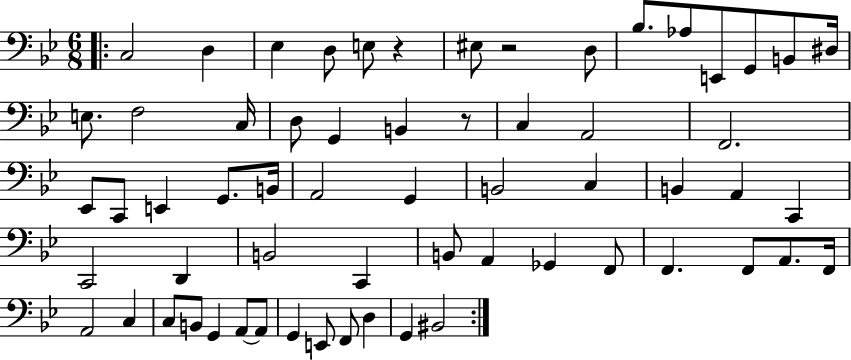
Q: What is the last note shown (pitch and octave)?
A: B#2